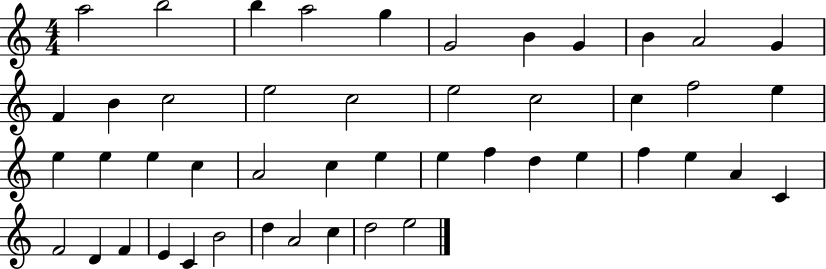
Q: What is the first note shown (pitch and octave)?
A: A5